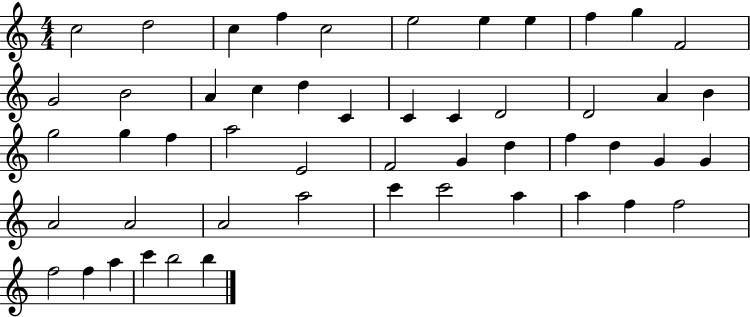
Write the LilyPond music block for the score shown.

{
  \clef treble
  \numericTimeSignature
  \time 4/4
  \key c \major
  c''2 d''2 | c''4 f''4 c''2 | e''2 e''4 e''4 | f''4 g''4 f'2 | \break g'2 b'2 | a'4 c''4 d''4 c'4 | c'4 c'4 d'2 | d'2 a'4 b'4 | \break g''2 g''4 f''4 | a''2 e'2 | f'2 g'4 d''4 | f''4 d''4 g'4 g'4 | \break a'2 a'2 | a'2 a''2 | c'''4 c'''2 a''4 | a''4 f''4 f''2 | \break f''2 f''4 a''4 | c'''4 b''2 b''4 | \bar "|."
}